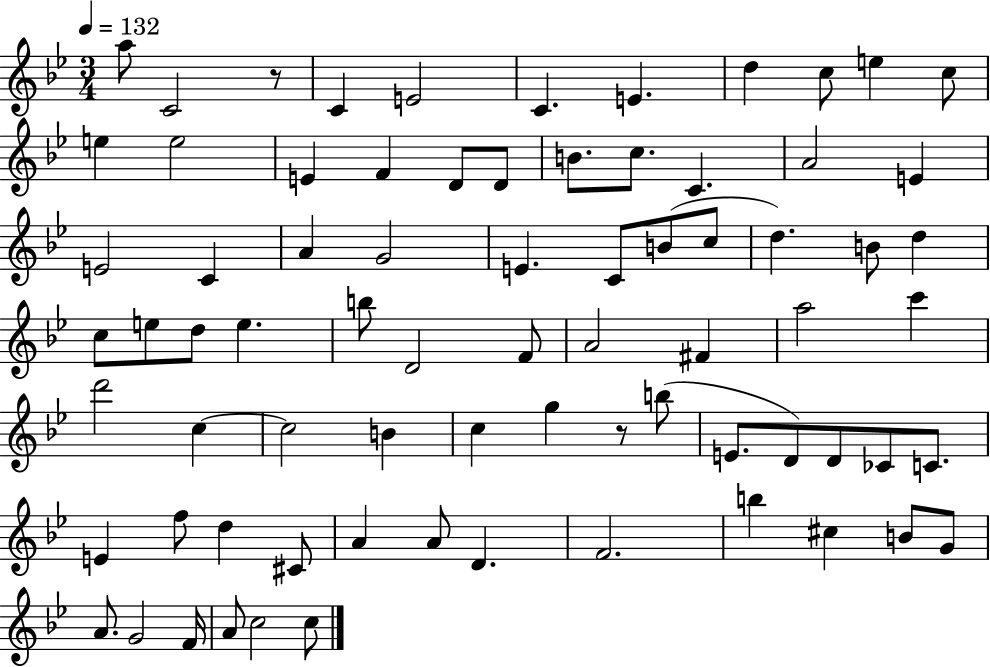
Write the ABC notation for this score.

X:1
T:
M:3/4
L:1/8
Q:1/4=132
K:Bb
a C4 z | C2 =E4 | C3 =E3 | d2 c =e2 c |
=e2 =e4 | =E2 F2 D D | =B3/2 c3/2 C3 | A4 =E2 |
=E4 C2 | A2 G4 | =E3 C (=B c | d3) =B d2 |
c =e d =e3 | =b D4 F | A4 ^F2 | a4 c'2 |
d'4 c2- | c4 =B2 | c2 g2 z (=b | =E3/2 D) D _C =C3/2 |
=E2 f d2 ^C | A2 A D3 | F6 | =b2 ^c2 =B G |
A3/2 G4 F/2 | A c4 c |]